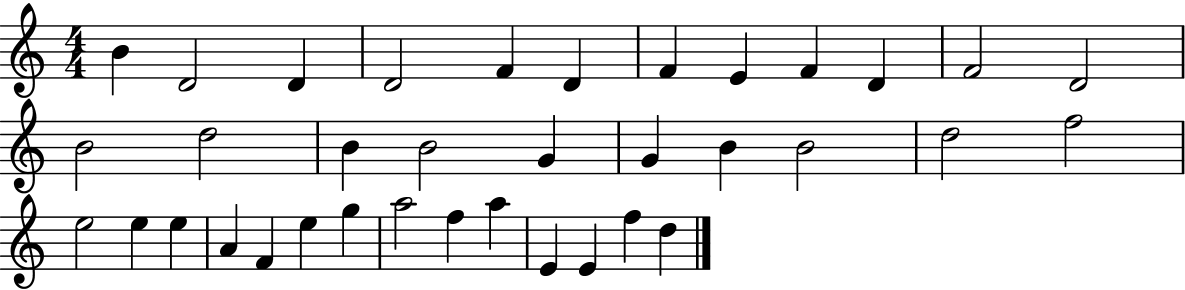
{
  \clef treble
  \numericTimeSignature
  \time 4/4
  \key c \major
  b'4 d'2 d'4 | d'2 f'4 d'4 | f'4 e'4 f'4 d'4 | f'2 d'2 | \break b'2 d''2 | b'4 b'2 g'4 | g'4 b'4 b'2 | d''2 f''2 | \break e''2 e''4 e''4 | a'4 f'4 e''4 g''4 | a''2 f''4 a''4 | e'4 e'4 f''4 d''4 | \break \bar "|."
}